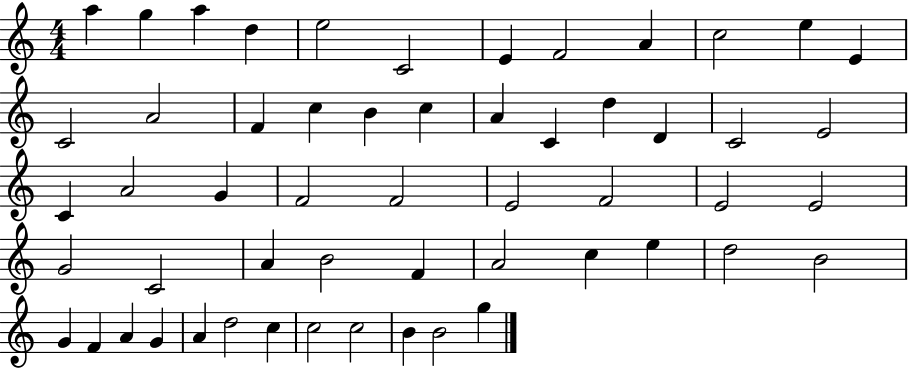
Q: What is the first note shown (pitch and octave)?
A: A5